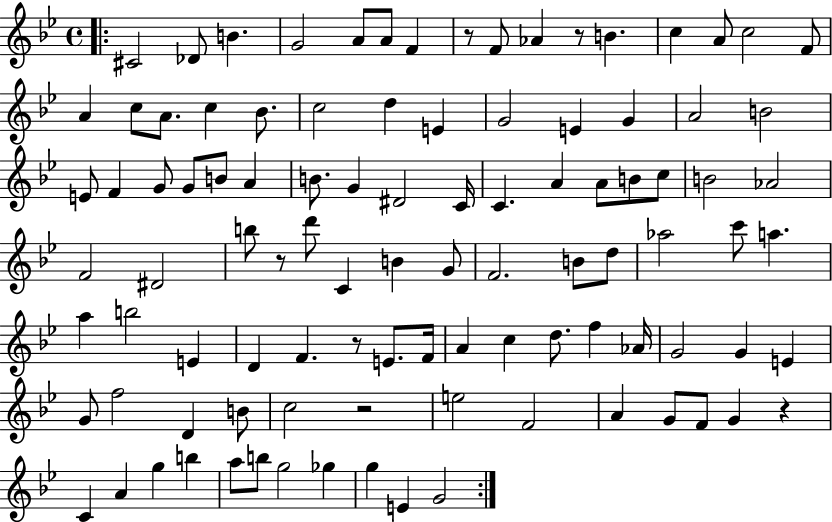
X:1
T:
M:C
L:1/8
K:Bb
|: ^C4 _D =B3 | G4 A A F2 | z F _A2 z =B3 | c2 A c4 F |
A2 c A3/2 c2 B3/2 | c4 d2 =E2 | G4 =E2 G2 | A4 =B4 |
=E F2 G G =B A2 | =B3/2 G2 ^D4 C/2 | C3 A2 A =B c | =B4 _A4 |
F4 ^D4 | =b z d' C2 =B2 G | F6 =B d | _a4 c' =a3 |
a2 =b4 =E2 | D2 F3 z =E3/2 F/2 | A2 c2 d3/2 f2 _A/2 | G4 G2 =E2 |
G f4 D2 =B | c4 z4 | =e4 F4 | A2 G F G2 z2 |
C2 A2 g2 =b2 | a =b g4 _g2 | g2 =E2 G4 :|